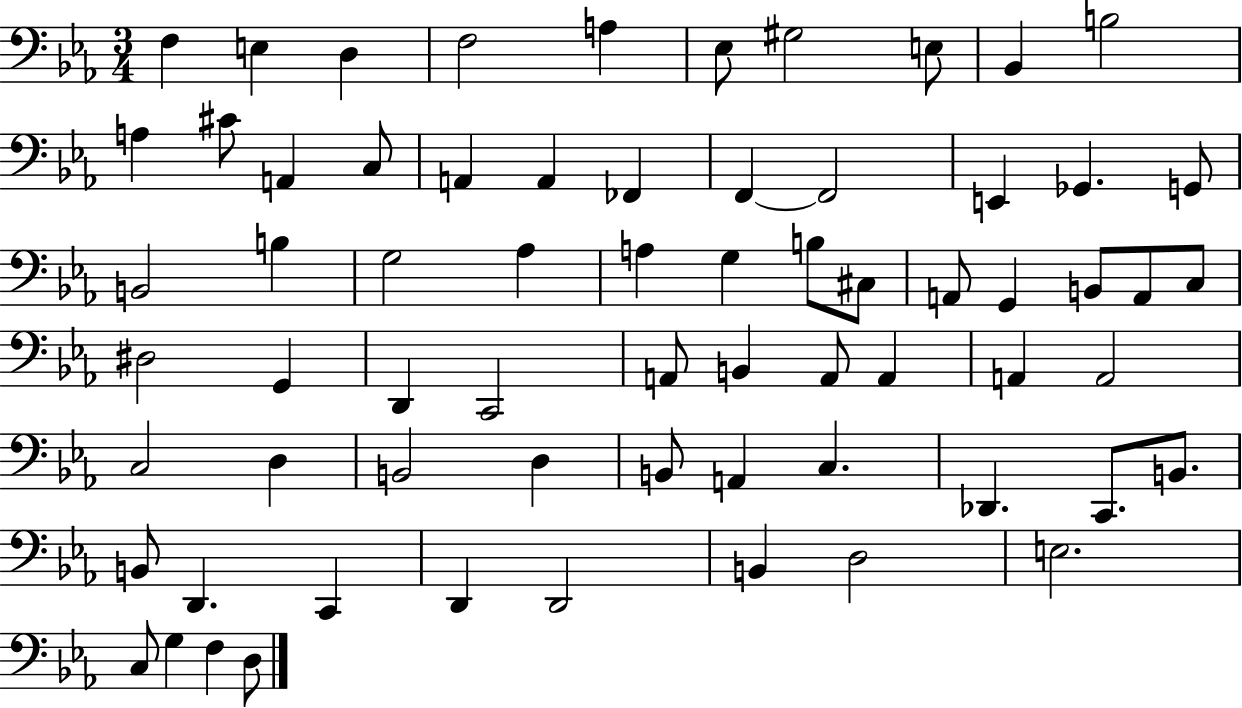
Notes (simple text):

F3/q E3/q D3/q F3/h A3/q Eb3/e G#3/h E3/e Bb2/q B3/h A3/q C#4/e A2/q C3/e A2/q A2/q Fb2/q F2/q F2/h E2/q Gb2/q. G2/e B2/h B3/q G3/h Ab3/q A3/q G3/q B3/e C#3/e A2/e G2/q B2/e A2/e C3/e D#3/h G2/q D2/q C2/h A2/e B2/q A2/e A2/q A2/q A2/h C3/h D3/q B2/h D3/q B2/e A2/q C3/q. Db2/q. C2/e. B2/e. B2/e D2/q. C2/q D2/q D2/h B2/q D3/h E3/h. C3/e G3/q F3/q D3/e